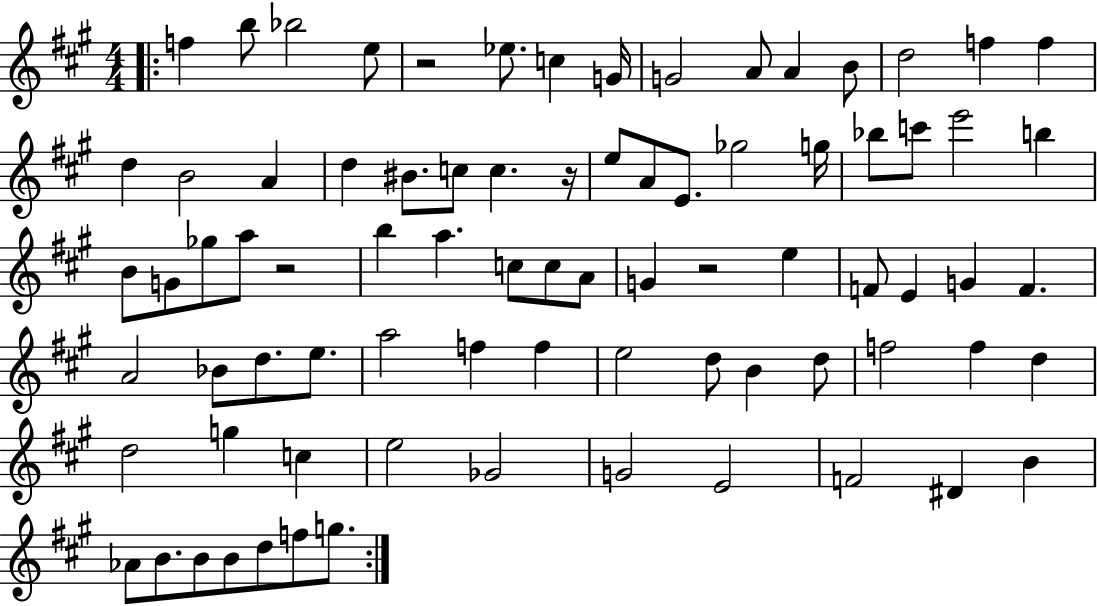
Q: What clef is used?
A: treble